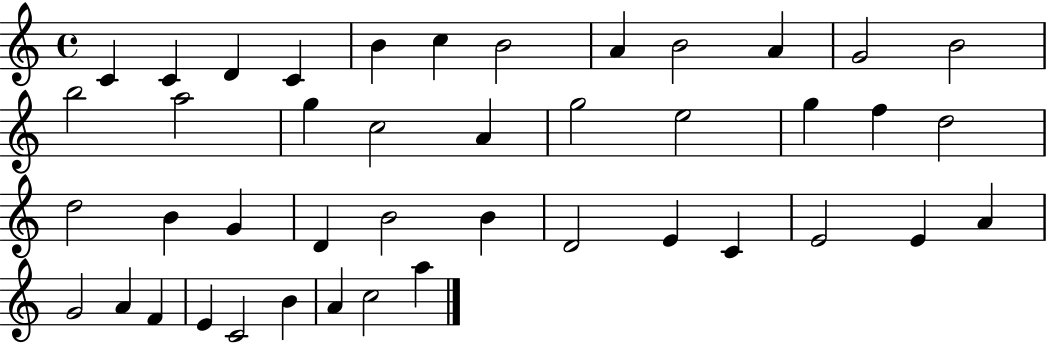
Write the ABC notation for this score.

X:1
T:
M:C
L:1/8
K:C
C2 C2 D2 C2 | B2 c2 B4 | A2 B4 A2 | G4 B4 |
b4 a4 | g2 c4 A2 | g4 e4 | g2 f2 d4 |
d4 B2 G2 | D2 B4 B2 | D4 E2 C2 | E4 E2 A2 |
G4 A2 F2 | E2 C4 B2 | A2 c4 a2 |]